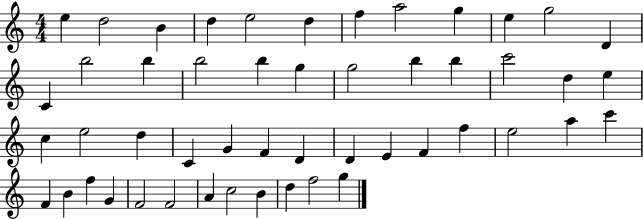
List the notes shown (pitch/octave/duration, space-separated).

E5/q D5/h B4/q D5/q E5/h D5/q F5/q A5/h G5/q E5/q G5/h D4/q C4/q B5/h B5/q B5/h B5/q G5/q G5/h B5/q B5/q C6/h D5/q E5/q C5/q E5/h D5/q C4/q G4/q F4/q D4/q D4/q E4/q F4/q F5/q E5/h A5/q C6/q F4/q B4/q F5/q G4/q F4/h F4/h A4/q C5/h B4/q D5/q F5/h G5/q